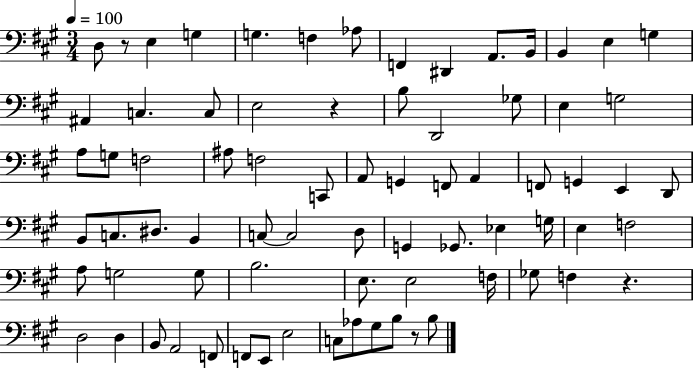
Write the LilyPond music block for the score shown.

{
  \clef bass
  \numericTimeSignature
  \time 3/4
  \key a \major
  \tempo 4 = 100
  d8 r8 e4 g4 | g4. f4 aes8 | f,4 dis,4 a,8. b,16 | b,4 e4 g4 | \break ais,4 c4. c8 | e2 r4 | b8 d,2 ges8 | e4 g2 | \break a8 g8 f2 | ais8 f2 c,8 | a,8 g,4 f,8 a,4 | f,8 g,4 e,4 d,8 | \break b,8 c8. dis8. b,4 | c8~ c2 d8 | g,4 ges,8. ees4 g16 | e4 f2 | \break a8 g2 g8 | b2. | e8. e2 f16 | ges8 f4 r4. | \break d2 d4 | b,8 a,2 f,8 | f,8 e,8 e2 | c8 aes8 gis8 b8 r8 b8 | \break \bar "|."
}